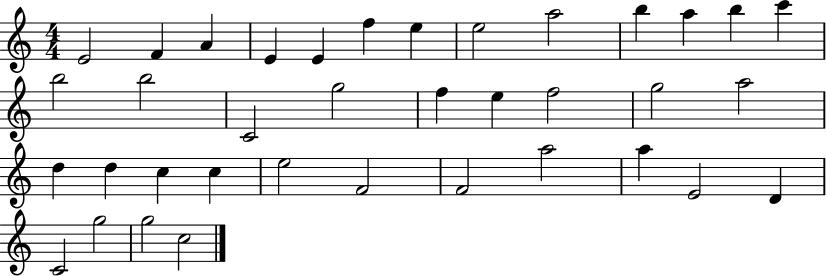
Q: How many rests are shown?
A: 0